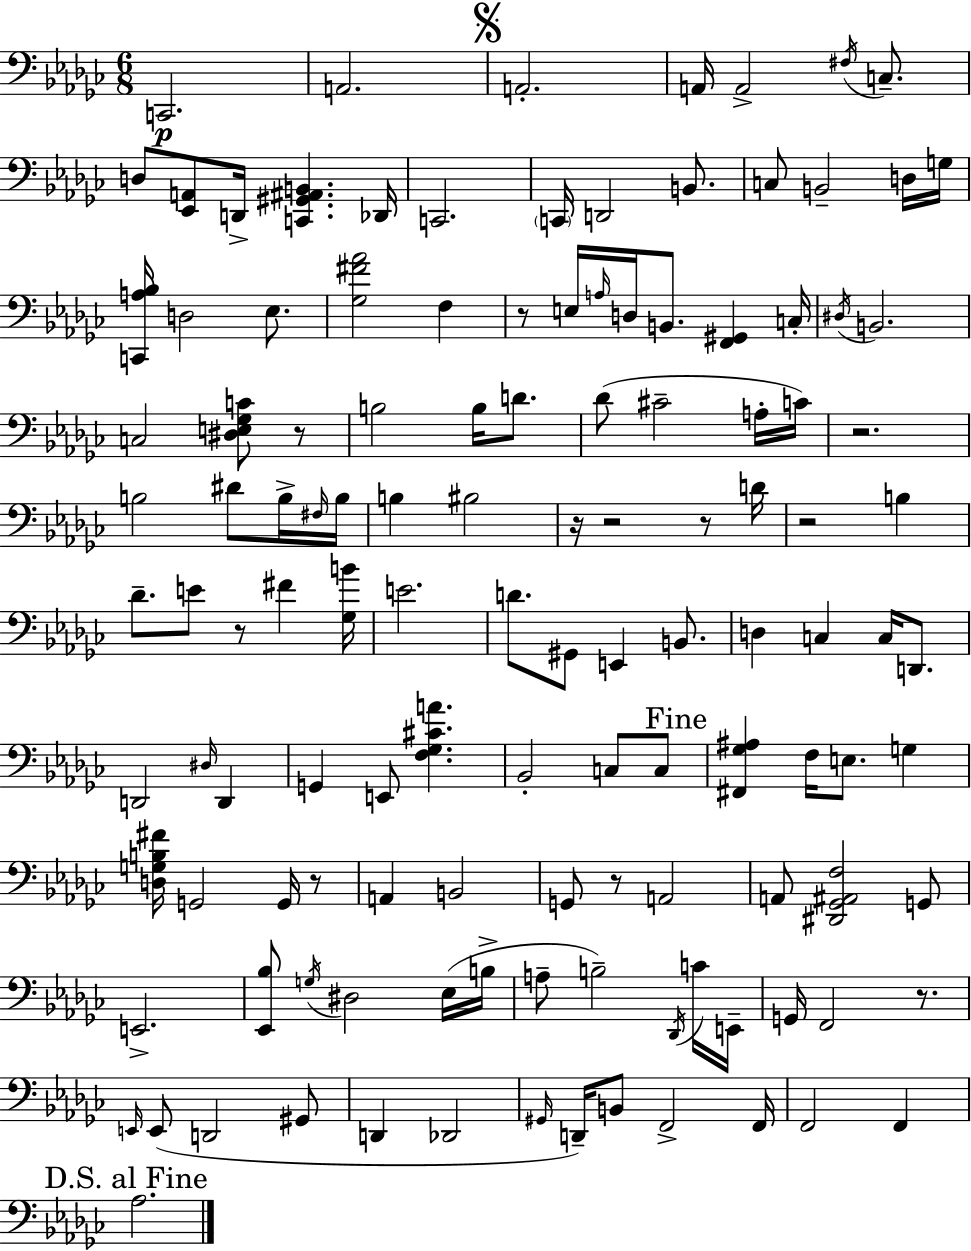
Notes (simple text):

C2/h. A2/h. A2/h. A2/s A2/h {F#3/s} C3/e. D3/e [Eb2,A2]/e D2/s [C2,G#2,A#2,B2]/q. Db2/s C2/h. C2/s D2/h B2/e. C3/e B2/h D3/s G3/s [C2,A3,Bb3]/s D3/h Eb3/e. [Gb3,F#4,Ab4]/h F3/q R/e E3/s {A3/s} D3/s B2/e. [F2,G#2]/q C3/s {D#3/s} B2/h. C3/h [D#3,E3,Gb3,C4]/e R/e B3/h B3/s D4/e. Db4/e C#4/h A3/s C4/s R/h. B3/h D#4/e B3/s {F#3/s} B3/s B3/q B#3/h R/s R/h R/e D4/s R/h B3/q Db4/e. E4/e R/e F#4/q [Gb3,B4]/s E4/h. D4/e. G#2/e E2/q B2/e. D3/q C3/q C3/s D2/e. D2/h {D#3/s} D2/q G2/q E2/e [F3,Gb3,C#4,A4]/q. Bb2/h C3/e C3/e [F#2,Gb3,A#3]/q F3/s E3/e. G3/q [D3,G3,B3,F#4]/s G2/h G2/s R/e A2/q B2/h G2/e R/e A2/h A2/e [D#2,Gb2,A#2,F3]/h G2/e E2/h. [Eb2,Bb3]/e {G3/s} D#3/h Eb3/s B3/s A3/e B3/h {Db2/s} C4/s E2/s G2/s F2/h R/e. {E2/s} E2/e D2/h G#2/e D2/q Db2/h {G#2/s} D2/s B2/e F2/h F2/s F2/h F2/q Ab3/h.